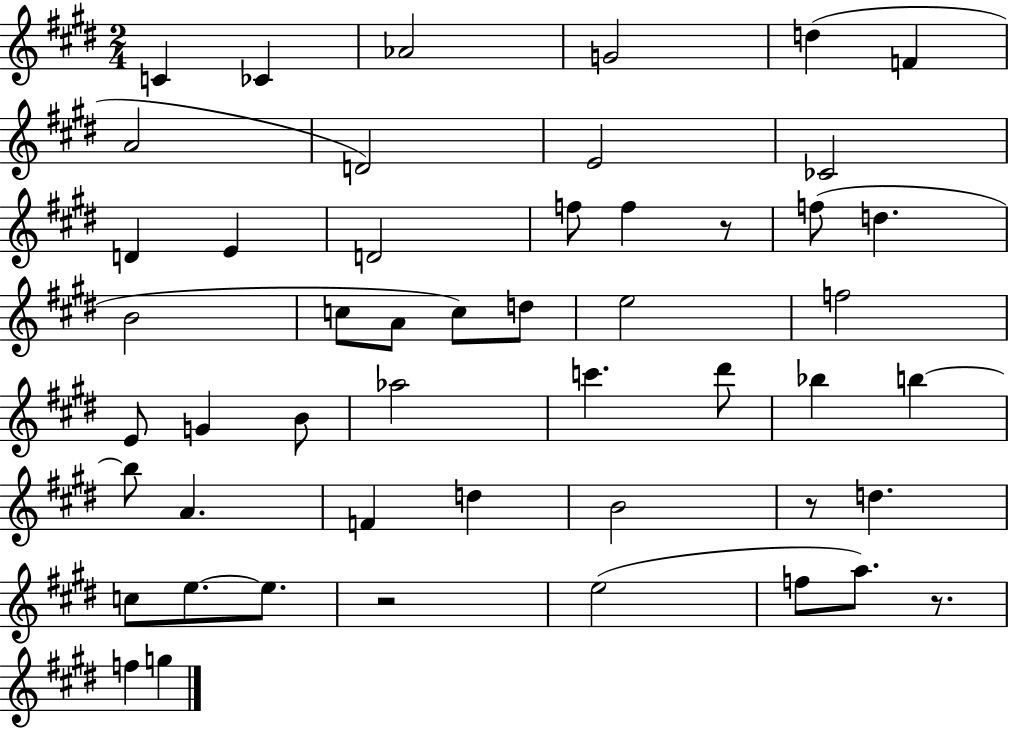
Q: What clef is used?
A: treble